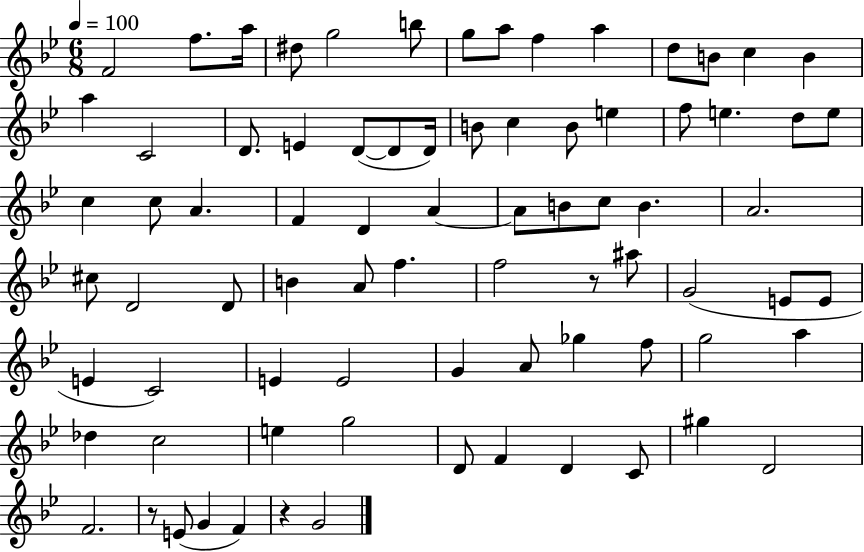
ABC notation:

X:1
T:
M:6/8
L:1/8
Q:1/4=100
K:Bb
F4 f3/2 a/2 | ^d g4 =b | g a f2 a2 | d =B c2 =B2 |
a2 C4 | D3/2 =E2 (D- D D/2) | =B c2 =B =e2 | f =e3 d =e |
c2 c A3 | F2 D2 A2- | A =B c =B3 | A6 |
^c D4 D | =B2 A f3 | f4 z ^a | (G4 =E =E |
=E2 C4) | =E2 =E4 | G2 A _g2 f | g4 a2 |
_d2 c4 | =e2 g4 | D F2 D2 C | ^g2 D4 |
F6 | z (=E G2 F2) | z2 G4 |]